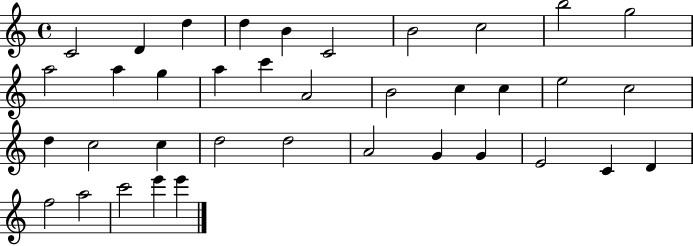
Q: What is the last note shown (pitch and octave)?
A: E6